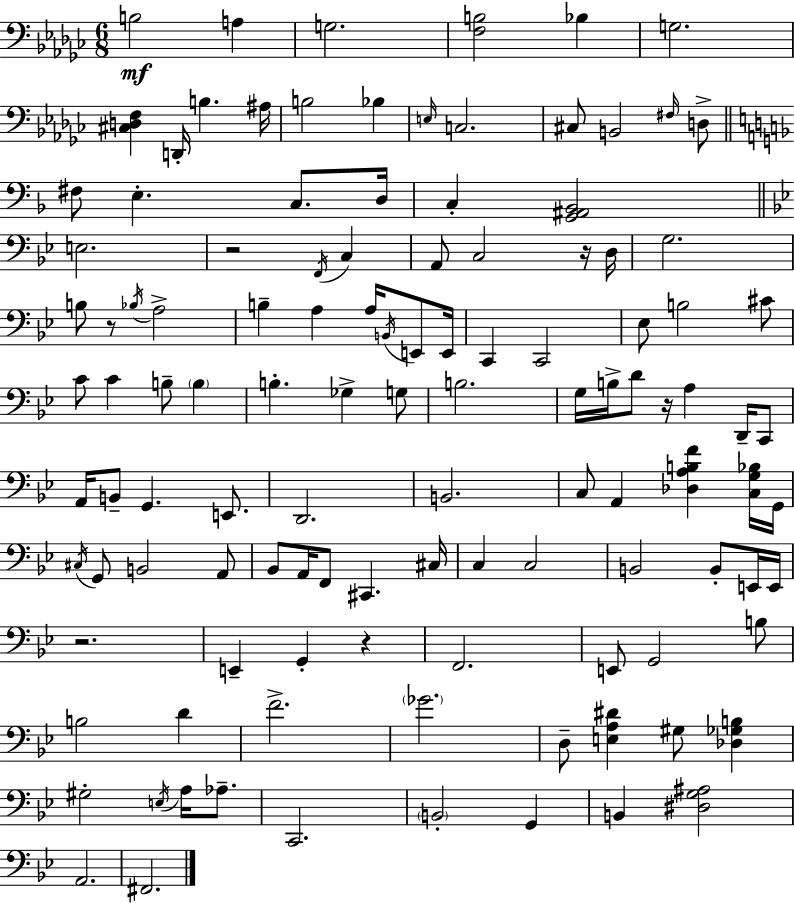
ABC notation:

X:1
T:
M:6/8
L:1/8
K:Ebm clef=bass
!mf!=B,4 =A,2 | =G,6 | [F,=B,]4 _B,2 | =G,6 |
[^C,=D,F,]2 .=D,,/2 =B,3 ^A,/2 | =B,4 _B,2 | {=E,/2} =C,6 | ^C, =B,,4 {^F,/2} !accent!=D, ||
K:F clef=bass
^F, .E,3 C,3/2 D,/2 | .C,2 [G,,^A,,B,,]4 ||
K:Gm clef=bass
=E,6 | z4 {/F,,/2} C,2 | A,, C,4 z/2 D,/2 | G,6 |
=B, z {/_B,/2} !accent!A,4 | !tenuto!=B,2 A,2 A,/2 {/=B,,/2} =E,, =E,,/2 | C,,2 C,,4 | E, =B,4 ^C |
C C2 !tenuto!=B, =B,2 | .=B,3 !accent!_G,2 =G, | =B,6 | G,/2 !accent!=B,/2 D z/2 A,2 !tenuto!D,,/2 C,, |
A,,/2 !tenuto!=B,, G,,3 =E,,3/2 | D,,6 | =B,,6 | C, A,,2 [_D,A,=B,F]2 [C,G,_B,]/2 G,,/2 |
{/^C,/2} G,, =B,,4 A,, | B,, A,,/2 F,, ^C,,3 ^C,/2 | C,2 C,4 | =B,,4 .=B,, =E,,/2 =E,,/2 |
z6 | !tenuto!=E,,2 .G,,2 z2 | F,,6 | =E,, G,,4 =B, |
=B,4 D2 | !accent!F6 | _G6 | !tenuto!D, [=E,A,^D]2 ^G, [_D,_G,=B,]2 |
.^G,4 {/=E,/2} A,/2 !tenuto!_A,3/2 | C,,6 | .=B,,4 G,,2 | =B,,2 [^D,G,^A,]4 |
A,,6 | ^F,,6 |]